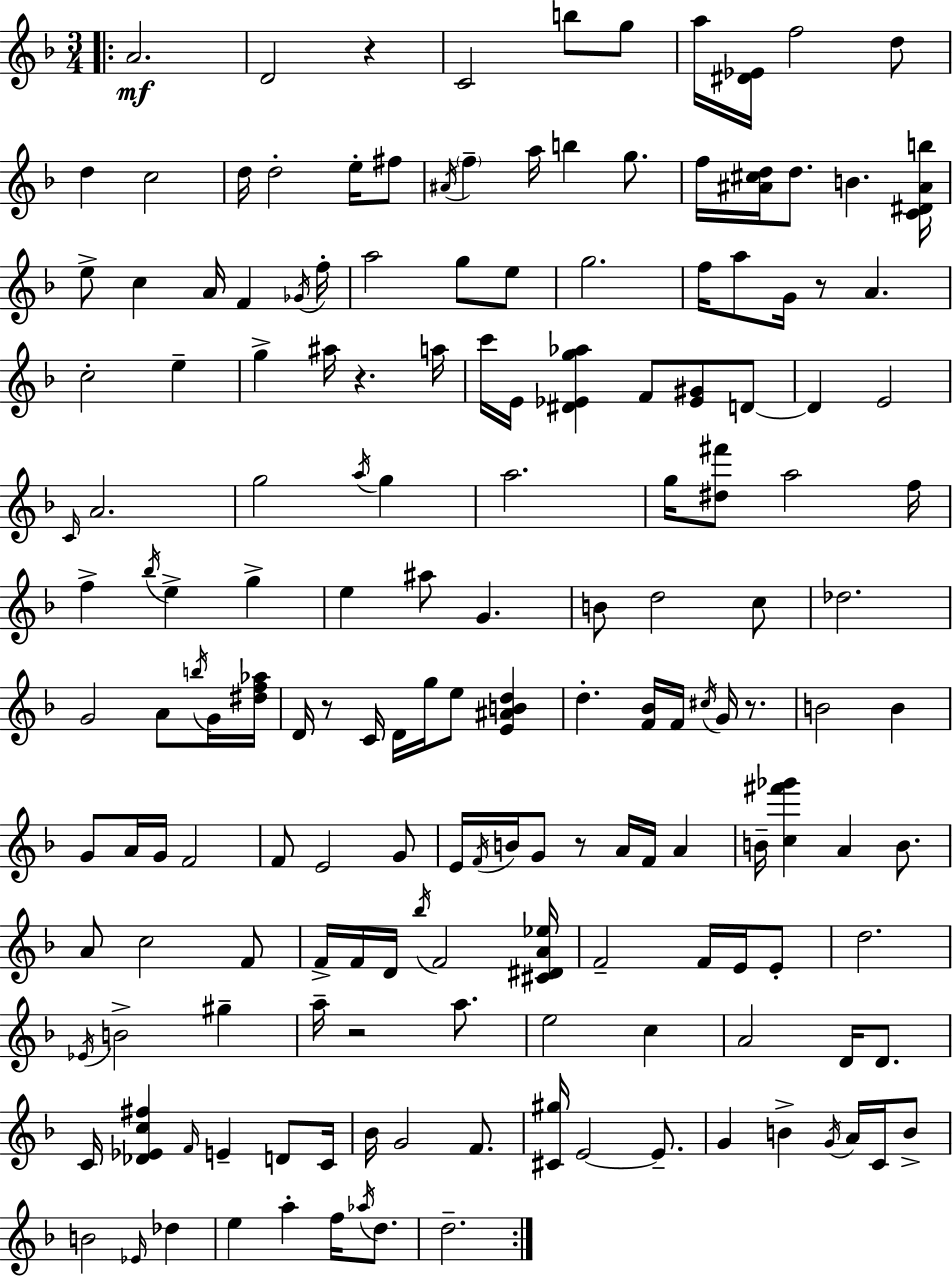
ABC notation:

X:1
T:
M:3/4
L:1/8
K:Dm
|: !mf!A6 | D4 z2 | C4 =b g | a/2 [^D_E]/2 f4 =d |
d2 c4 | d/2 .d4 .e/2 ^f | {/^A/2} !tenuto!f2 =a/2 =b2 g3/2 | f/2 [^A^cd]/2 d3/2 =B3 [=C^D^A=b]/2 |
!accent!e c2 A/2 F2 {/_G/2} .f/2 | a4 g e | g6 | f/2 a G/2 z A3 |
.c4 !tenuto!e2 | !accent!g2 ^a/2 z3 =a/2 | c'/2 E/2 [^D_Eg_a]2 F [_E^G] =D- | D2 E4 |
{C/2} A6 | g4 {/a/2} g2 | a6 | g/2 [^d^f'] a4 =f/2 |
!accent!f2 {/b/2} !accent!e2 !accent!g2 | e2 ^a G3 | =B d4 c | _d6 |
G4 A {/=b/2} G/2 [^df_a]/2 | D/2 z C/2 D/2 g/2 e [E^A=Bd]2 | .d3 [FB]/2 F/2 {/^c/2} G/2 z3/2 | =B4 =B2 |
G A/2 G/2 F4 | F E4 G | E/2 {/F/2} =B/2 G z A/2 F/2 A2 | !tenuto!=B/2 [c^f'_g']2 A2 =B3/2 |
A c4 F | !accent!F/2 F/2 D/2 {/b/2} F4 [^C^DA_e]/2 | !tenuto!F4 F/2 E/2 .E | d6 |
{/_E/2} !accent!=B4 !tenuto!^g2 | !tenuto!a/2 z4 a3/2 | e4 c2 | A4 D/2 D3/2 |
C/2 [_D_Ec^f]2 {=F/2} !tenuto!=E2 =D C/2 | B/2 G4 F3/2 | [^C^g]/2 E4- !tenuto!E3/2 | G2 !accent!=B2 {/G/2} A/2 C/2 !accent!=B |
=B4 {_E/2} _d2 | e2 .a2 f/2 {/_a/2} d3/2 | !tenuto!d6 :|